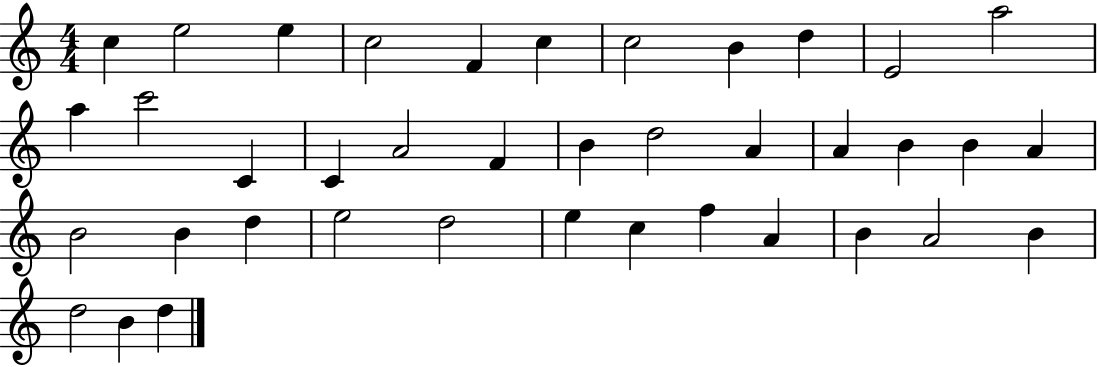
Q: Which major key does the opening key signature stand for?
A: C major